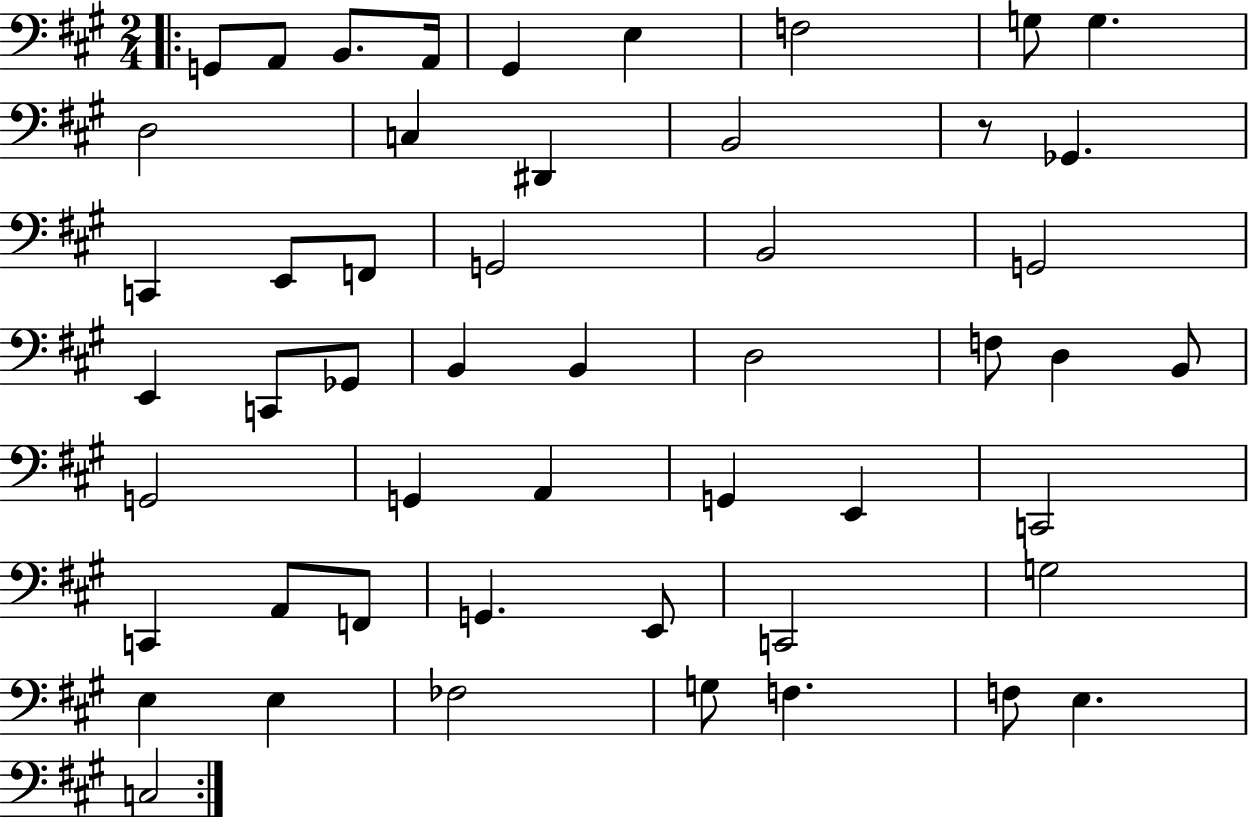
{
  \clef bass
  \numericTimeSignature
  \time 2/4
  \key a \major
  \repeat volta 2 { \bar ".|:" g,8 a,8 b,8. a,16 | gis,4 e4 | f2 | g8 g4. | \break d2 | c4 dis,4 | b,2 | r8 ges,4. | \break c,4 e,8 f,8 | g,2 | b,2 | g,2 | \break e,4 c,8 ges,8 | b,4 b,4 | d2 | f8 d4 b,8 | \break g,2 | g,4 a,4 | g,4 e,4 | c,2 | \break c,4 a,8 f,8 | g,4. e,8 | c,2 | g2 | \break e4 e4 | fes2 | g8 f4. | f8 e4. | \break c2 | }
}